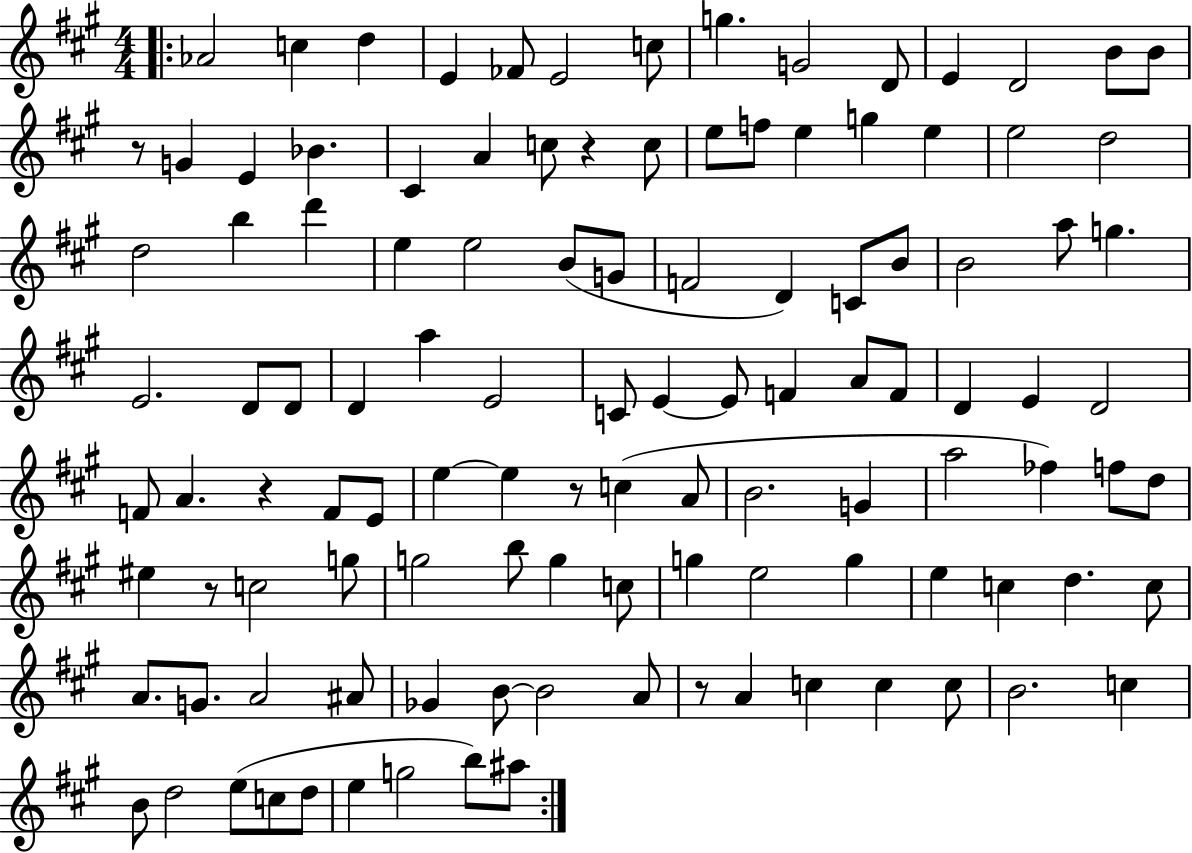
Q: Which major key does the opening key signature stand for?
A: A major